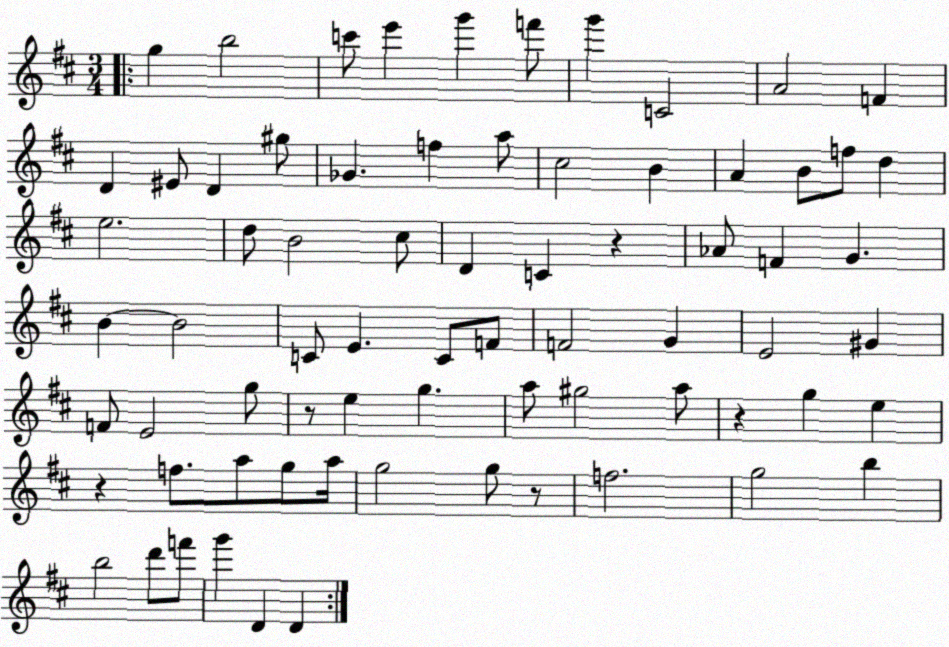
X:1
T:
M:3/4
L:1/8
K:D
|: g2 b4 | =c' e'2 g'2 =f' | g'2 =C4 | A4 =F2 |
D2 ^E D2 ^g | _G3 =f2 a | c4 B2 | A2 B =f d2 |
e6 | d B4 c | D2 =C2 z2 | _A =F2 G3 |
B2- B4 | =C E3 =C =F | =F4 G2 | E4 ^G2 |
=F E4 g | z e2 g3 | a ^g4 a | z2 g2 e2 |
z2 =f3/2 a g a/2 | g4 g z | =f6 | g4 b2 |
b4 d' =f' | g'2 D2 D2 :|